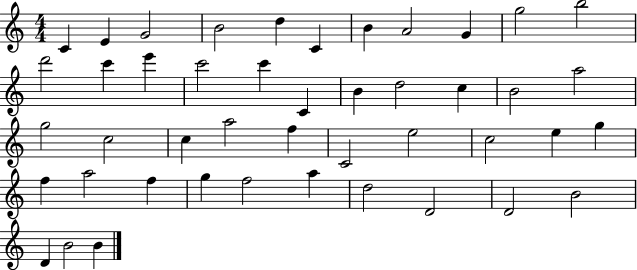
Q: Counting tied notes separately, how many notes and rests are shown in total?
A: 45